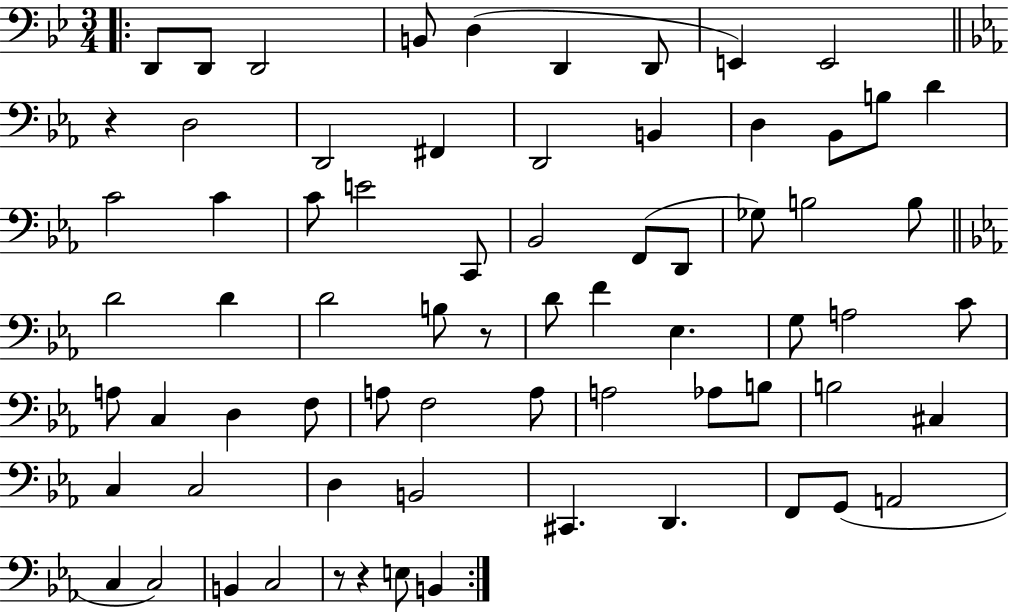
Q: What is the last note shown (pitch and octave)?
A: B2